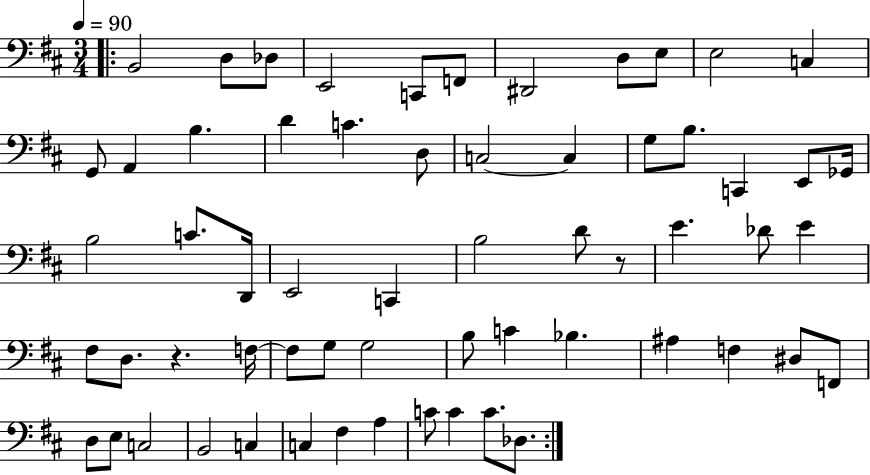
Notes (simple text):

B2/h D3/e Db3/e E2/h C2/e F2/e D#2/h D3/e E3/e E3/h C3/q G2/e A2/q B3/q. D4/q C4/q. D3/e C3/h C3/q G3/e B3/e. C2/q E2/e Gb2/s B3/h C4/e. D2/s E2/h C2/q B3/h D4/e R/e E4/q. Db4/e E4/q F#3/e D3/e. R/q. F3/s F3/e G3/e G3/h B3/e C4/q Bb3/q. A#3/q F3/q D#3/e F2/e D3/e E3/e C3/h B2/h C3/q C3/q F#3/q A3/q C4/e C4/q C4/e. Db3/e.